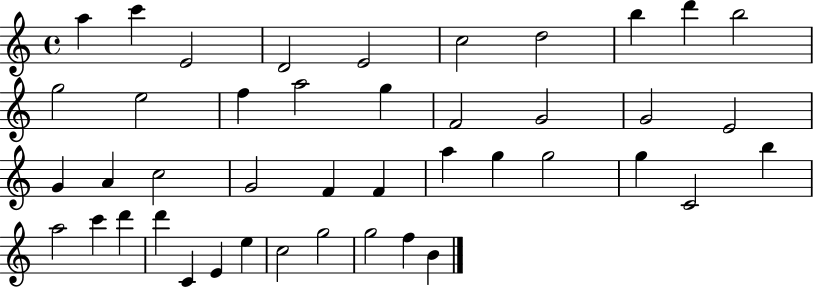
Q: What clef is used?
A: treble